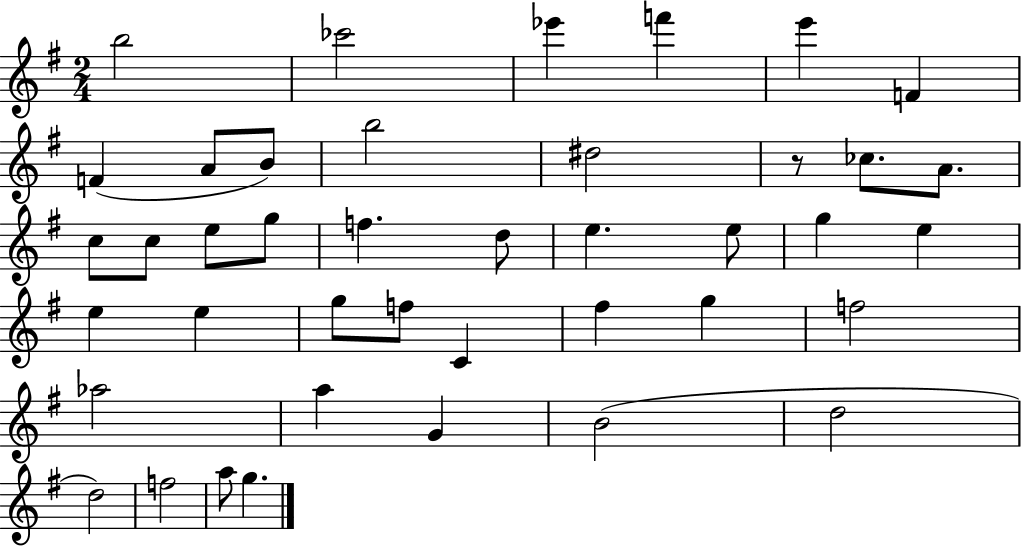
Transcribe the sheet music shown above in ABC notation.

X:1
T:
M:2/4
L:1/8
K:G
b4 | _c'4 | _e'2 =f'2 | e'2 =F2 |
(=F2 A B) | b4 | ^d4 | z _c3/2 A3/2 |
c c e g | =f3 d | e3 e | g2 e2 |
e2 e2 | g =f C2 | f2 g2 | =f4 |
_a4 | a2 G2 | (B4 | d4 |
d4) | =f4 | a g3 |]